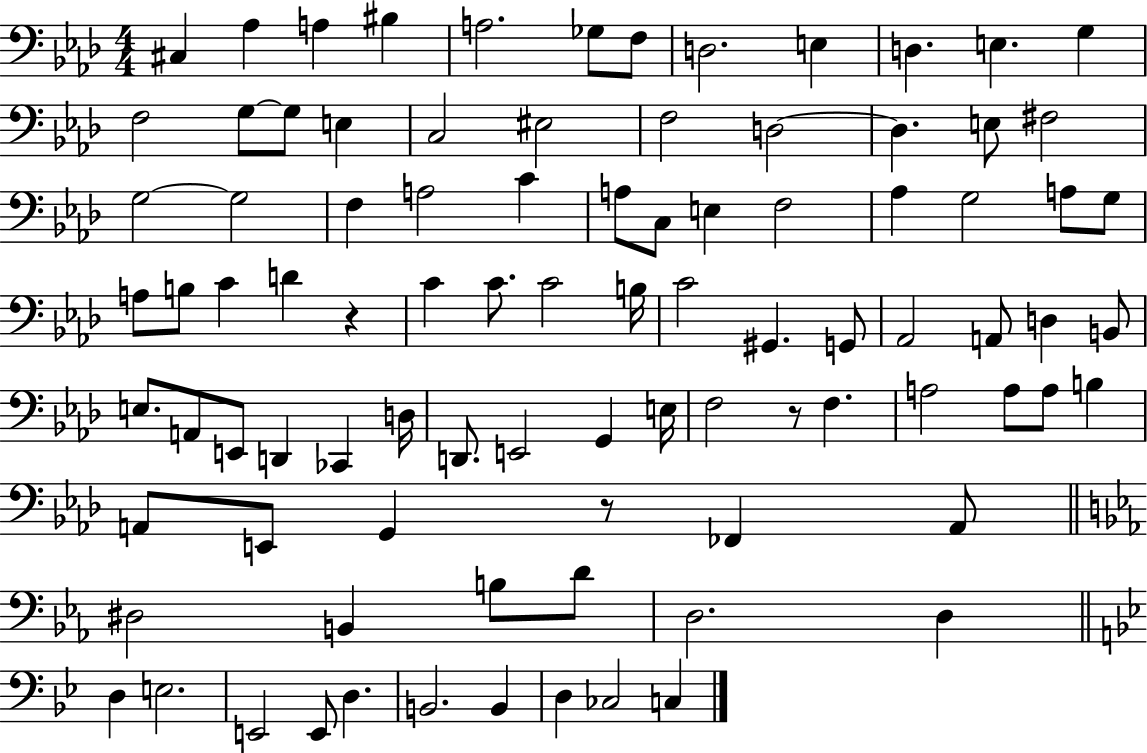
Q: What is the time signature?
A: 4/4